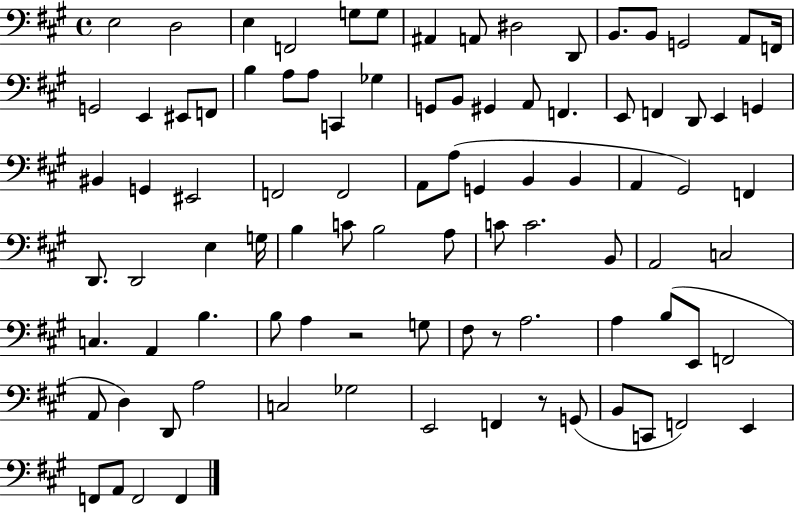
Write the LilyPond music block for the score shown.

{
  \clef bass
  \time 4/4
  \defaultTimeSignature
  \key a \major
  e2 d2 | e4 f,2 g8 g8 | ais,4 a,8 dis2 d,8 | b,8. b,8 g,2 a,8 f,16 | \break g,2 e,4 eis,8 f,8 | b4 a8 a8 c,4 ges4 | g,8 b,8 gis,4 a,8 f,4. | e,8 f,4 d,8 e,4 g,4 | \break bis,4 g,4 eis,2 | f,2 f,2 | a,8 a8( g,4 b,4 b,4 | a,4 gis,2) f,4 | \break d,8. d,2 e4 g16 | b4 c'8 b2 a8 | c'8 c'2. b,8 | a,2 c2 | \break c4. a,4 b4. | b8 a4 r2 g8 | fis8 r8 a2. | a4 b8( e,8 f,2 | \break a,8 d4) d,8 a2 | c2 ges2 | e,2 f,4 r8 g,8( | b,8 c,8 f,2) e,4 | \break f,8 a,8 f,2 f,4 | \bar "|."
}